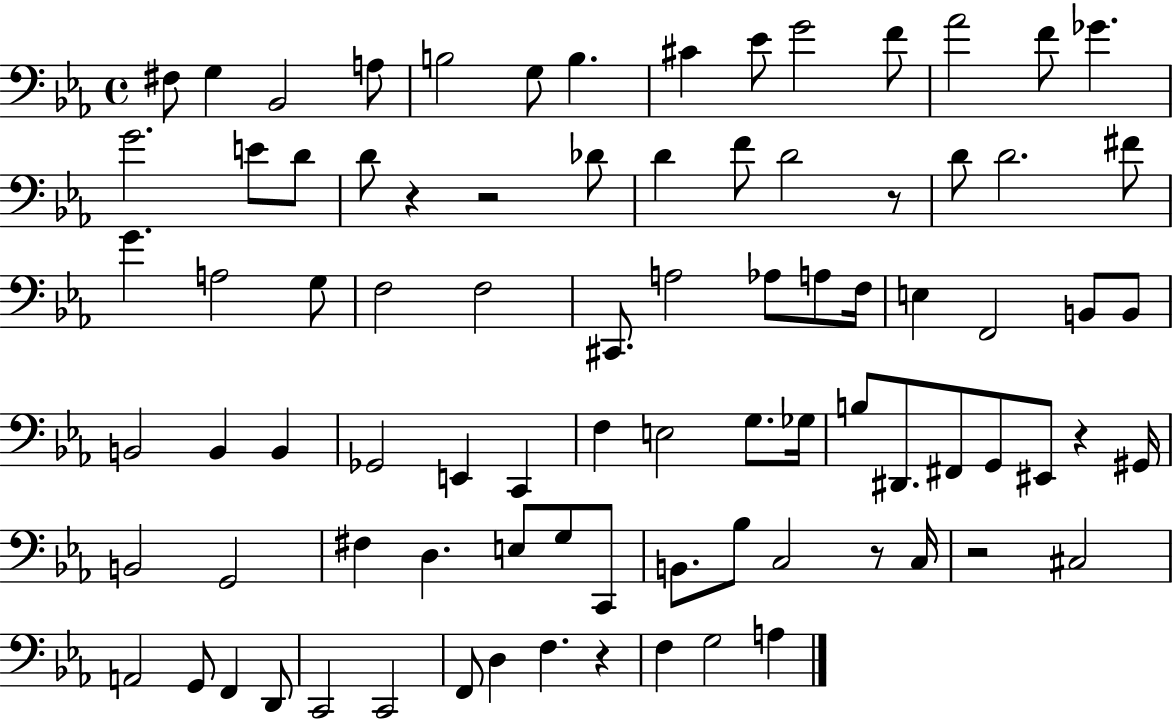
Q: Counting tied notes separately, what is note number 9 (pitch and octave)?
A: Eb4